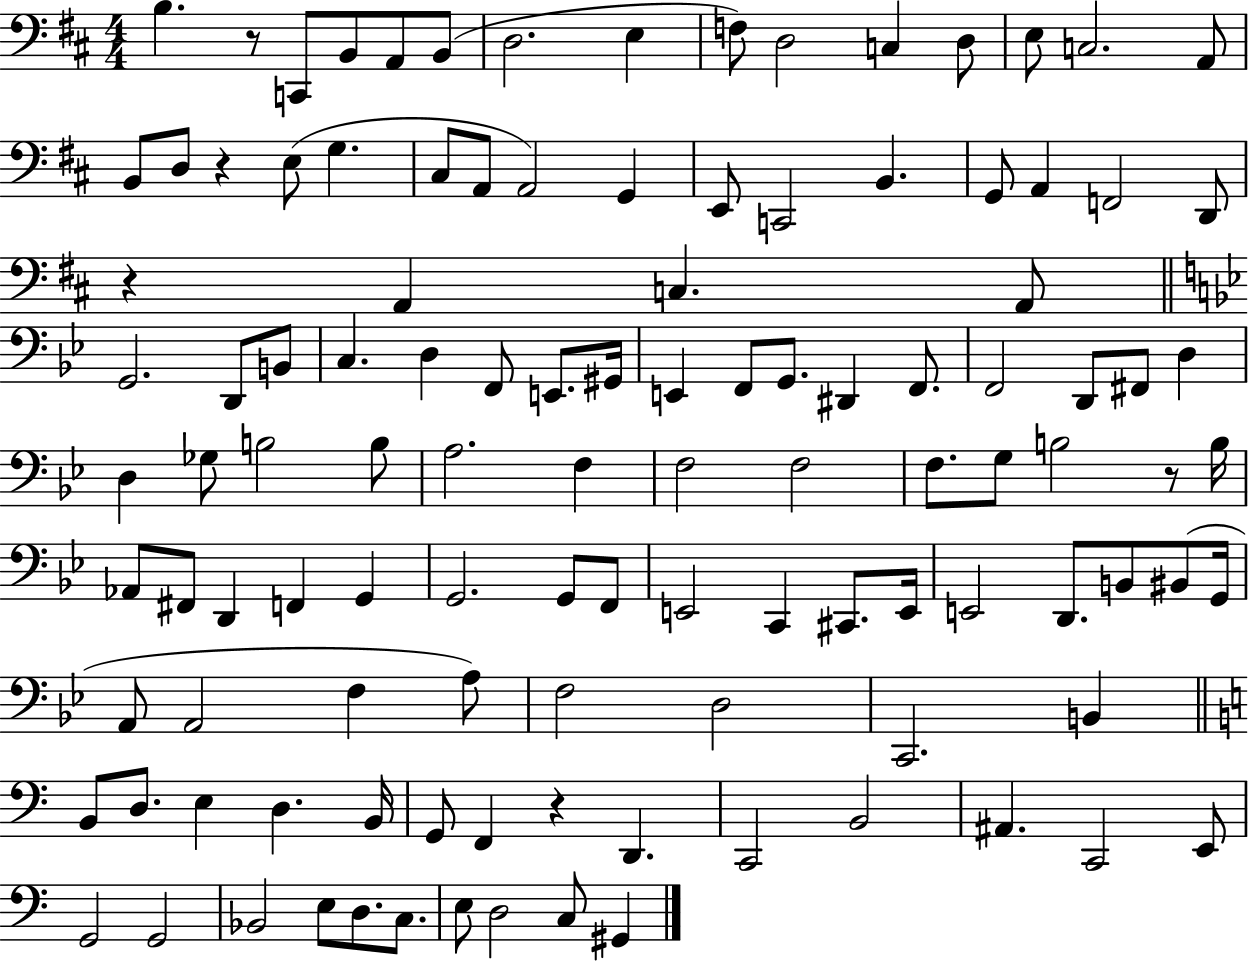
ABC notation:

X:1
T:
M:4/4
L:1/8
K:D clef=bass
B,3 z =C,, B,, A,, (B,, | D,6 E,2 | =F,) D,4 =C,2 D, | E, =C,6 A,, |
B,, D, z2 (E, G,3 | C, A,, A,,4) G,,2 | E,, =C,,4 B,,3 | G,, A,,2 =F,,4 D,, |
z2 A,,2 =C,3 A,, ||
K:Gm clef=bass
G,,6 D,, =B,, | C,3 D,2 F,, =E,,3/2 ^G,,/2 | =E,,2 F,, G,,3/2 ^D,,2 F,,3/2 | F,,4 D,, ^F,, D,2 |
D,2 _G, =B,4 =B, | A,6 F,2 | F,4 F,4 | F,3/2 G, =B,4 z =B,/2 |
_A,, ^F,, D,,2 =F,,2 G,,2 | G,,6 G,, F,, | =E,,4 C,,2 ^C,,3/2 =E,,/2 | =E,,4 D,,3/2 =B,, (^B,, G,,/2 |
A,, A,,4 F,2 A,) | F,4 D,4 | C,,6 =B,,2 ||
K:C clef=bass
B,, D,3/2 E,2 D,3 B,,/2 | G,, F,,2 z2 D,,3 | C,,4 B,,4 | ^A,,3 C,,4 E,, |
G,,4 G,,4 | _B,,4 E, D,3/2 C,3/2 | E, D,4 C, ^G,,2 |]